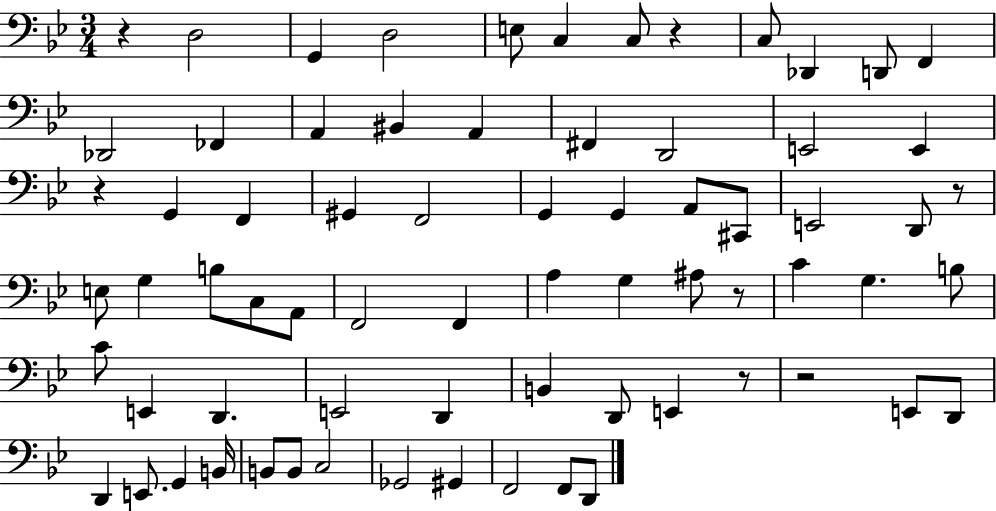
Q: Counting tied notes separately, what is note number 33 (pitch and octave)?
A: C3